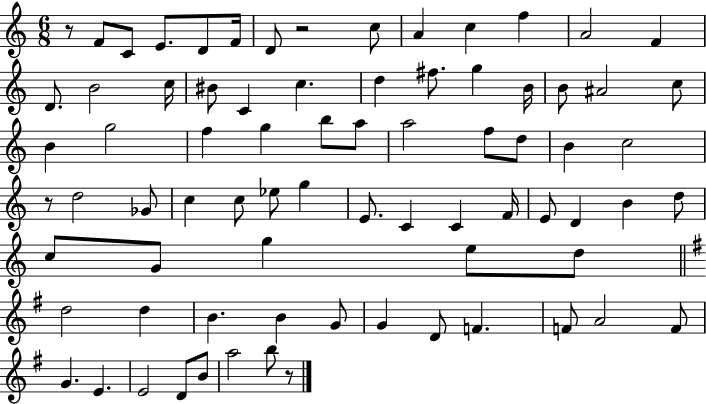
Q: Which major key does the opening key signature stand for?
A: C major